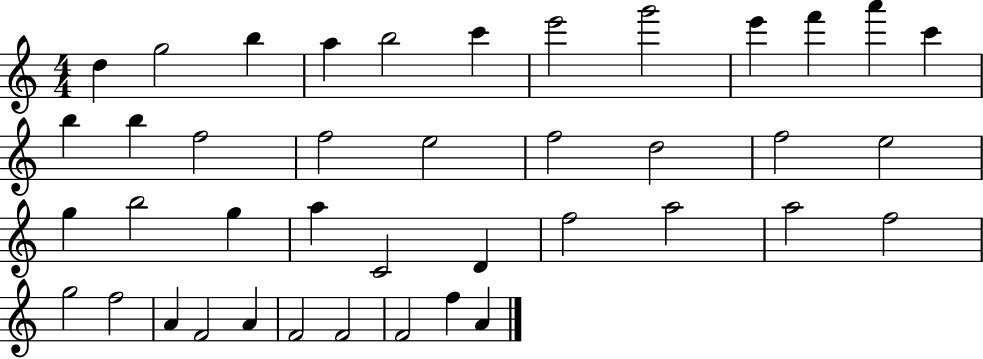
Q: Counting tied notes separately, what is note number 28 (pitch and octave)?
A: F5